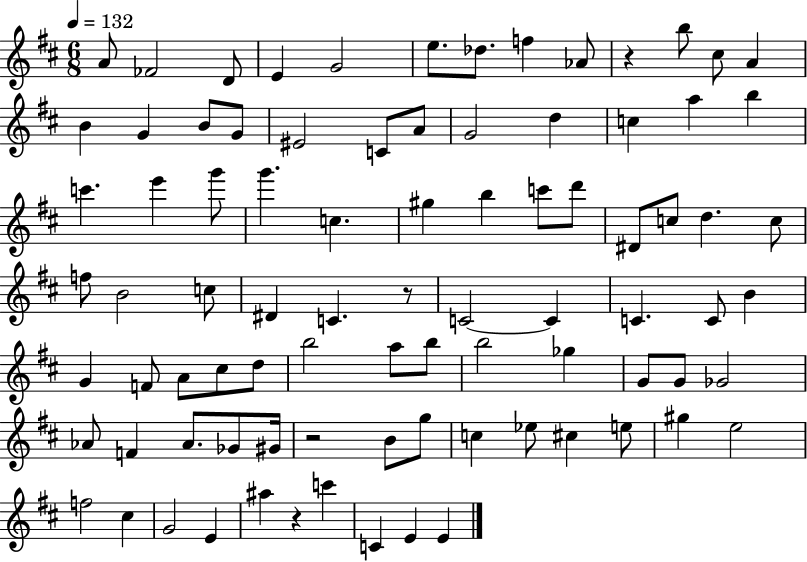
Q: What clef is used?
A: treble